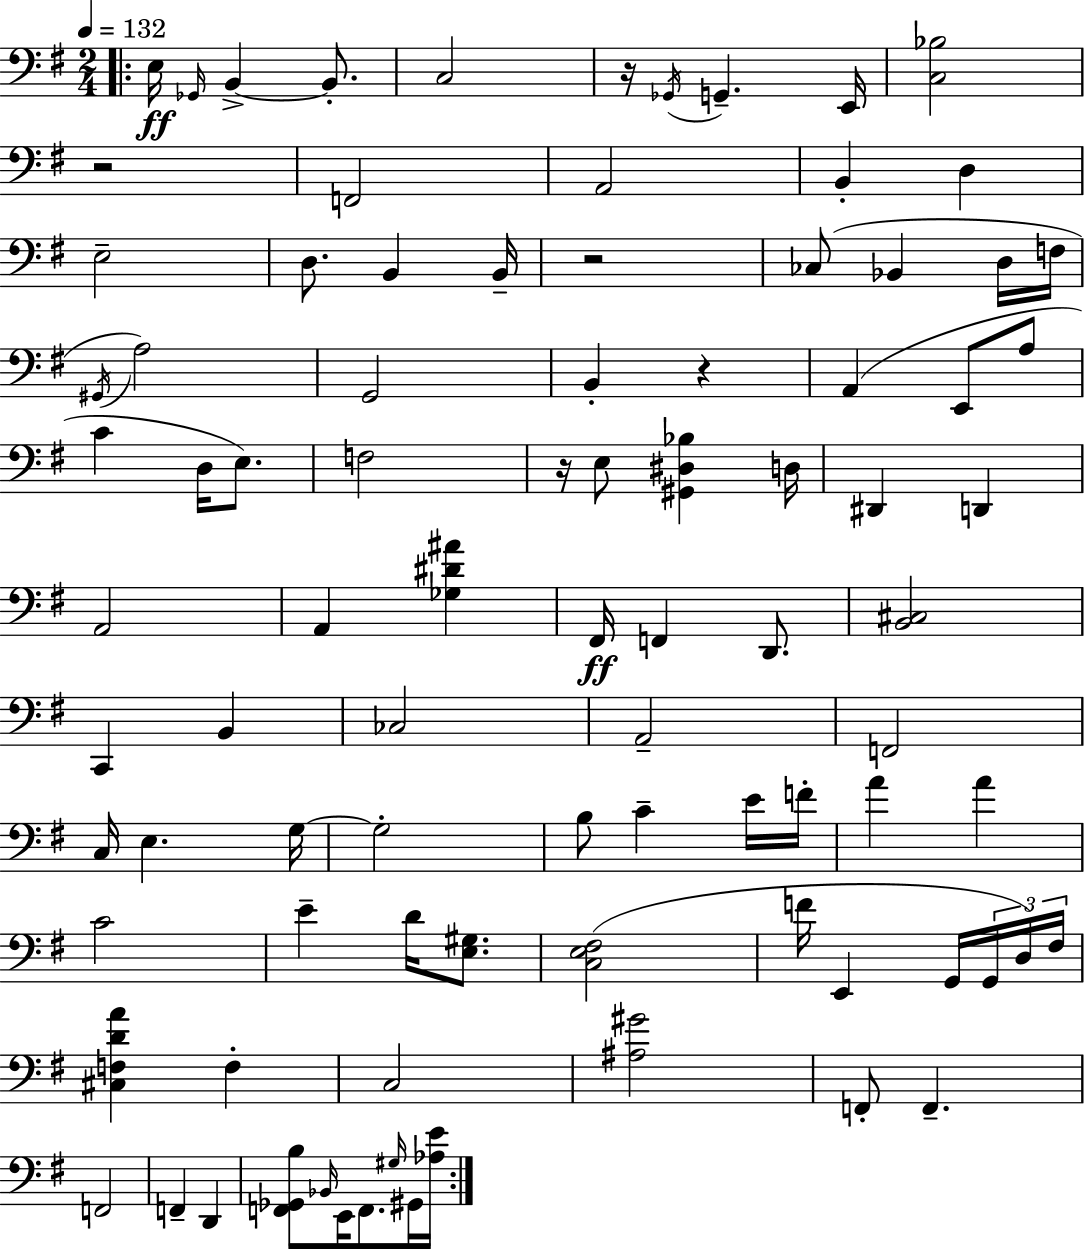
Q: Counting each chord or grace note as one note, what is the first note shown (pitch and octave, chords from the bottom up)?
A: E3